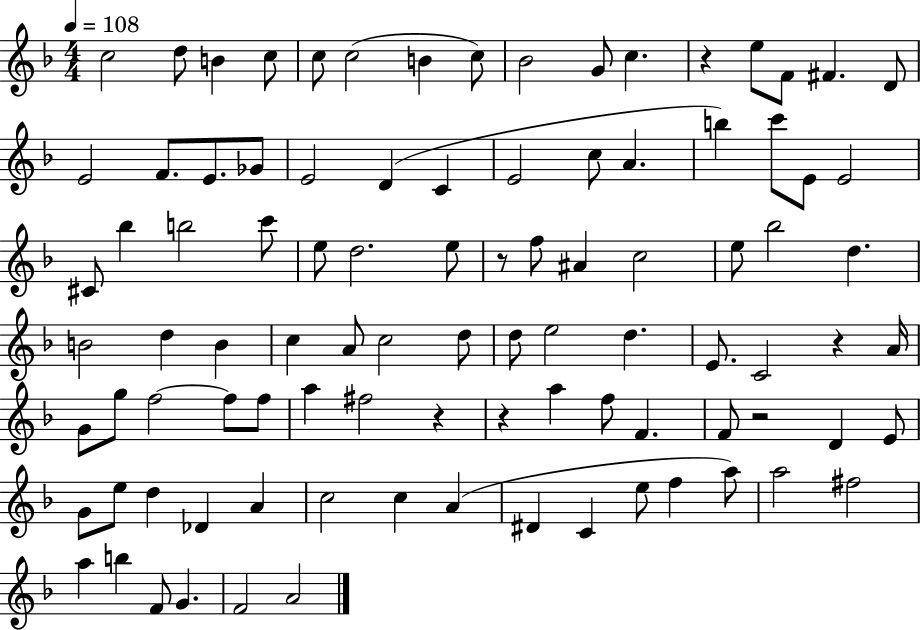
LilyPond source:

{
  \clef treble
  \numericTimeSignature
  \time 4/4
  \key f \major
  \tempo 4 = 108
  c''2 d''8 b'4 c''8 | c''8 c''2( b'4 c''8) | bes'2 g'8 c''4. | r4 e''8 f'8 fis'4. d'8 | \break e'2 f'8. e'8. ges'8 | e'2 d'4( c'4 | e'2 c''8 a'4. | b''4) c'''8 e'8 e'2 | \break cis'8 bes''4 b''2 c'''8 | e''8 d''2. e''8 | r8 f''8 ais'4 c''2 | e''8 bes''2 d''4. | \break b'2 d''4 b'4 | c''4 a'8 c''2 d''8 | d''8 e''2 d''4. | e'8. c'2 r4 a'16 | \break g'8 g''8 f''2~ f''8 f''8 | a''4 fis''2 r4 | r4 a''4 f''8 f'4. | f'8 r2 d'4 e'8 | \break g'8 e''8 d''4 des'4 a'4 | c''2 c''4 a'4( | dis'4 c'4 e''8 f''4 a''8) | a''2 fis''2 | \break a''4 b''4 f'8 g'4. | f'2 a'2 | \bar "|."
}